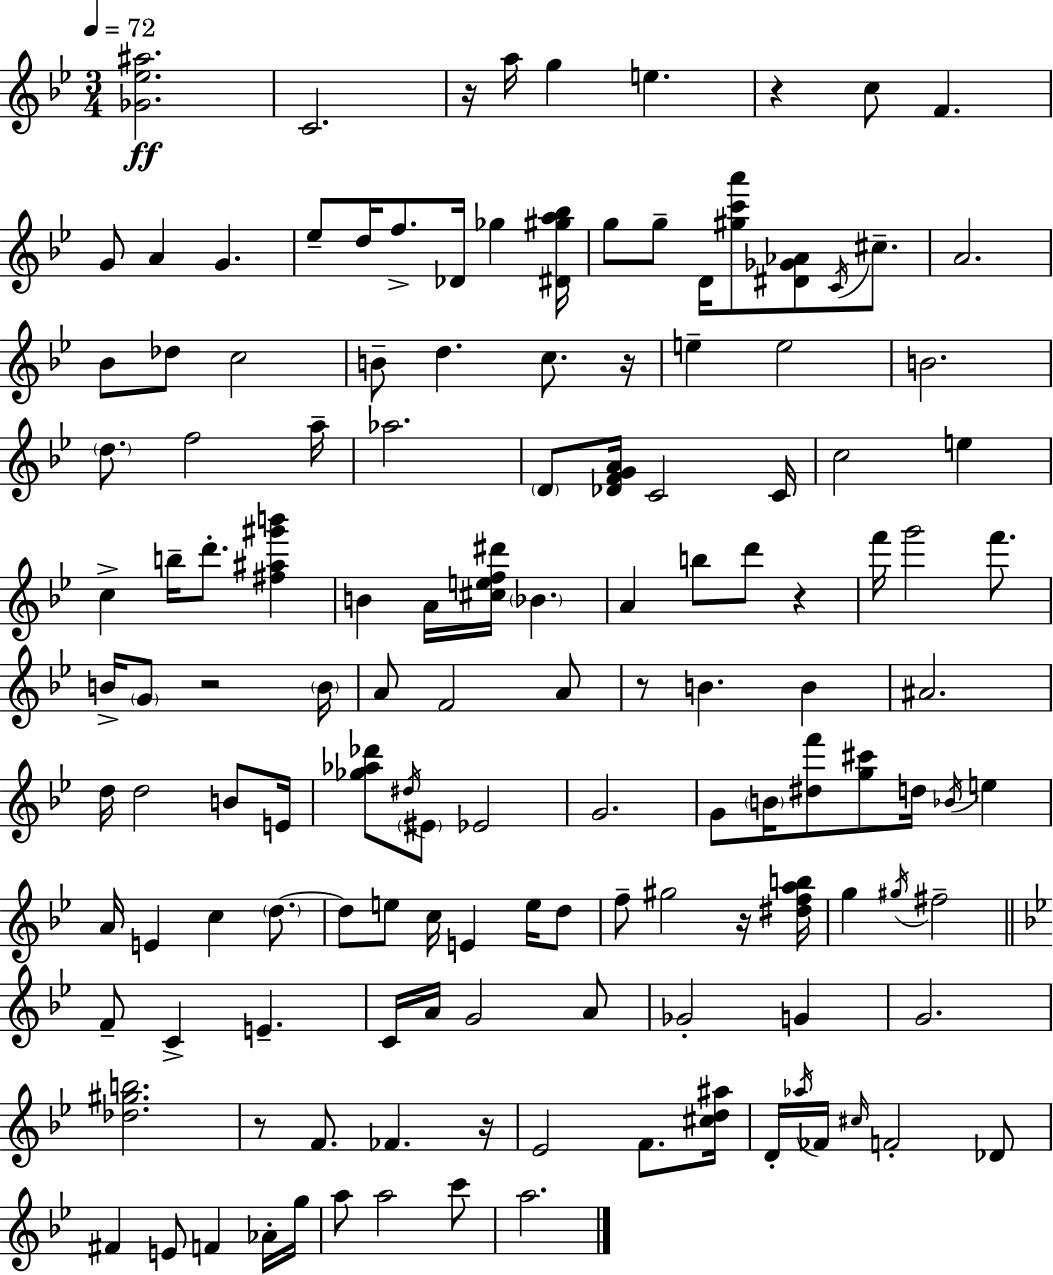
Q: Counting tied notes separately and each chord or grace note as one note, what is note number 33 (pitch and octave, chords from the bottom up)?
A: B4